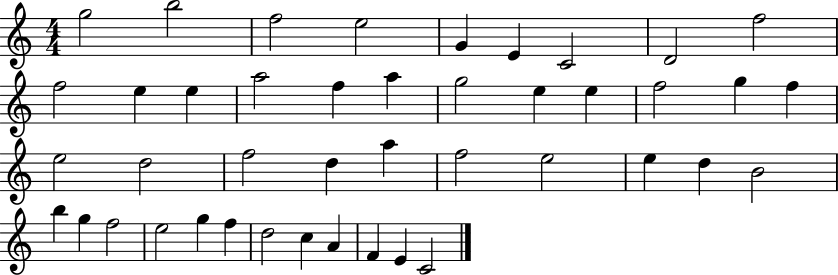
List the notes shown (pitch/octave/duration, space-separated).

G5/h B5/h F5/h E5/h G4/q E4/q C4/h D4/h F5/h F5/h E5/q E5/q A5/h F5/q A5/q G5/h E5/q E5/q F5/h G5/q F5/q E5/h D5/h F5/h D5/q A5/q F5/h E5/h E5/q D5/q B4/h B5/q G5/q F5/h E5/h G5/q F5/q D5/h C5/q A4/q F4/q E4/q C4/h